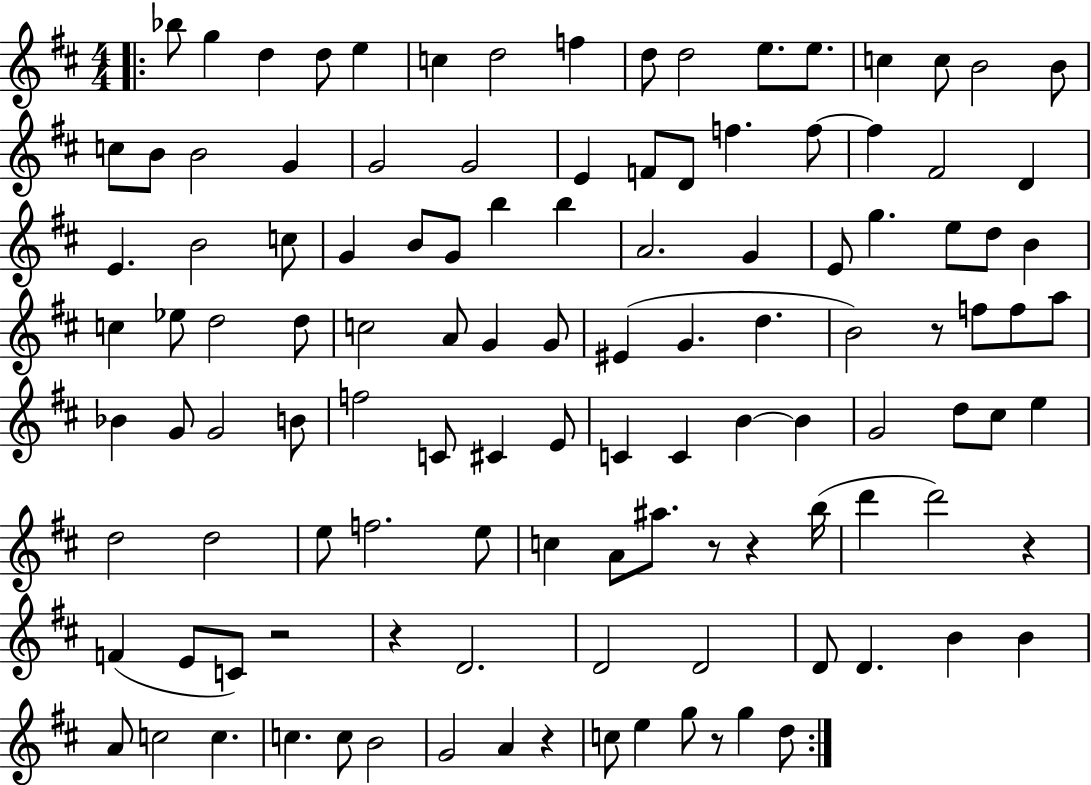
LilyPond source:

{
  \clef treble
  \numericTimeSignature
  \time 4/4
  \key d \major
  \repeat volta 2 { \bar ".|:" bes''8 g''4 d''4 d''8 e''4 | c''4 d''2 f''4 | d''8 d''2 e''8. e''8. | c''4 c''8 b'2 b'8 | \break c''8 b'8 b'2 g'4 | g'2 g'2 | e'4 f'8 d'8 f''4. f''8~ | f''4 fis'2 d'4 | \break e'4. b'2 c''8 | g'4 b'8 g'8 b''4 b''4 | a'2. g'4 | e'8 g''4. e''8 d''8 b'4 | \break c''4 ees''8 d''2 d''8 | c''2 a'8 g'4 g'8 | eis'4( g'4. d''4. | b'2) r8 f''8 f''8 a''8 | \break bes'4 g'8 g'2 b'8 | f''2 c'8 cis'4 e'8 | c'4 c'4 b'4~ b'4 | g'2 d''8 cis''8 e''4 | \break d''2 d''2 | e''8 f''2. e''8 | c''4 a'8 ais''8. r8 r4 b''16( | d'''4 d'''2) r4 | \break f'4( e'8 c'8) r2 | r4 d'2. | d'2 d'2 | d'8 d'4. b'4 b'4 | \break a'8 c''2 c''4. | c''4. c''8 b'2 | g'2 a'4 r4 | c''8 e''4 g''8 r8 g''4 d''8 | \break }
}